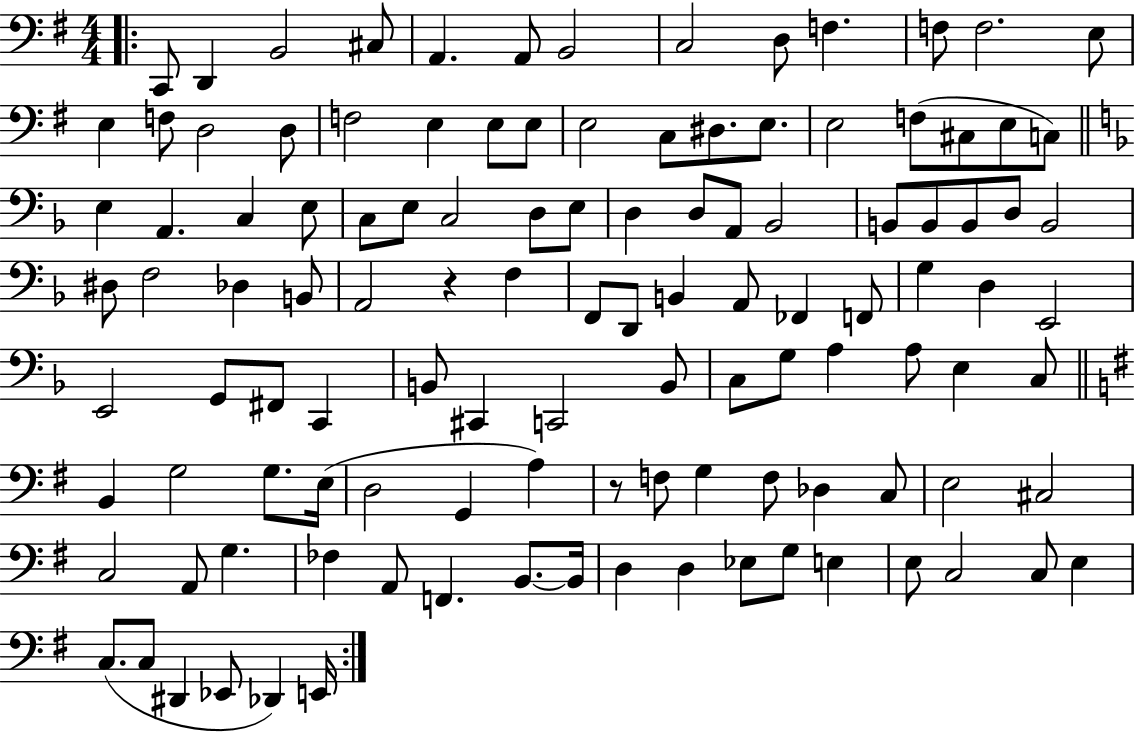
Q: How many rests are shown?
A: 2